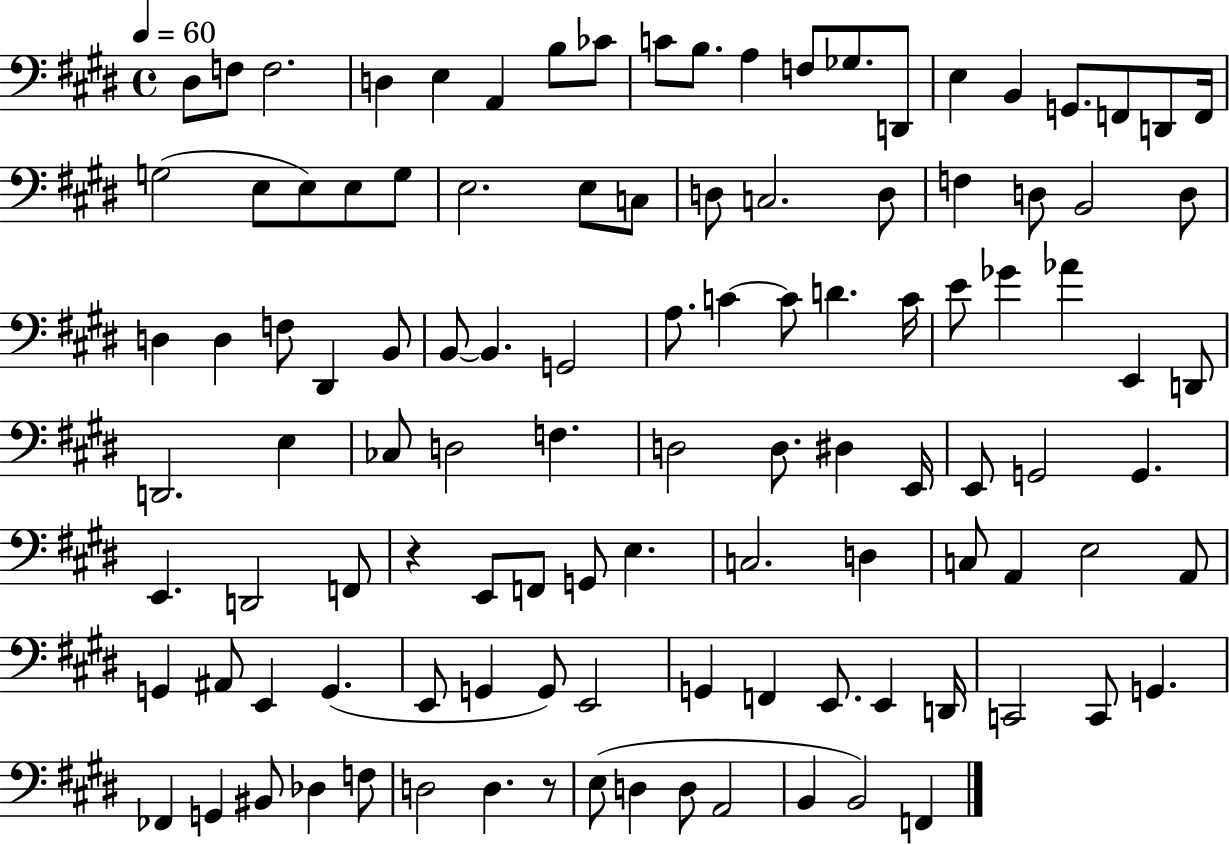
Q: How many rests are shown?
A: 2